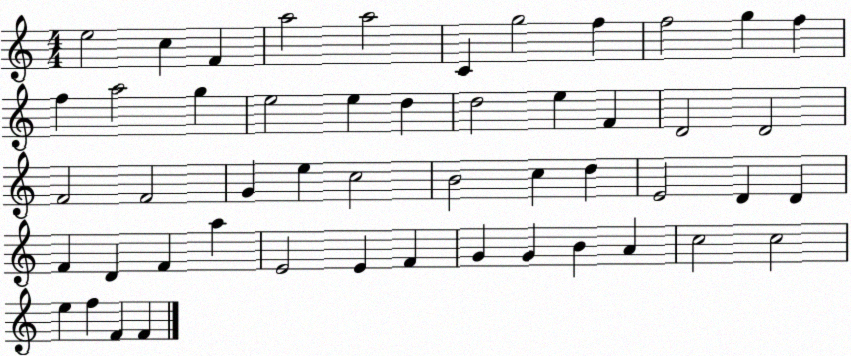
X:1
T:
M:4/4
L:1/8
K:C
e4 c2 F2 | a4 a4 | C2 g4 f2 | f4 g2 f2 |
f2 a4 g2 | e4 e2 d2 | d4 e2 F2 | D4 D4 |
F4 F4 | G2 e2 c4 | B4 c2 d2 | E4 D2 D2 |
F2 D2 F2 a2 | E4 E2 F2 | G2 G2 B2 A2 | c4 c4 |
e2 f2 F2 F2 |]